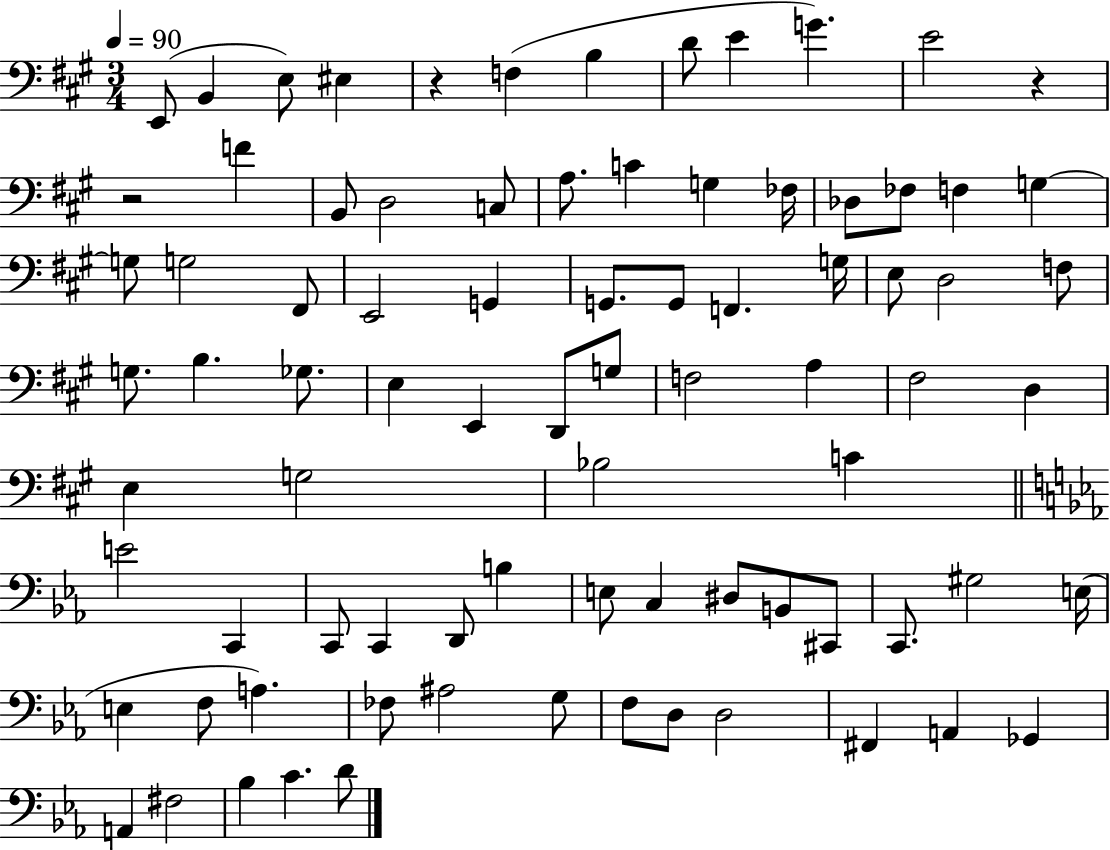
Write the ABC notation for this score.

X:1
T:
M:3/4
L:1/8
Q:1/4=90
K:A clef=bass
(E,, B,,2 E,) ^E,2 | z2 (=F,2 B,2 | D E2 =G3) | E4 z2 |
z4 =F2 | B,, D,4 =C, | A,3/2 =C2 =G,2 _F,/2 | _D, _F, =F,2 =G,2- |
=G, =G,4 F,, | E,,4 =G,,2 | =G,,3/2 =G,, =F,,3 =G,/2 | E, D,4 =F, |
=G,3/2 B,3 _G,3/2 | E,2 E,,2 D,, =G, | =F,4 A,2 | F,4 D,2 |
E,2 =G,4 | _B,4 =C2 ||
K:Eb clef=bass
=E4 C,,2 | C,, C,,2 D,, =B,2 | =E, C,2 ^D, =B,, ^C,, | C,,3/2 ^G,4 (=E,/2 |
=E,2 F, =A,3) | _F, ^A,4 G, | F, D, D,4 | ^F,,2 =A,,2 _G,,2 |
=A,,2 ^F,4 | B,2 C3 D |]